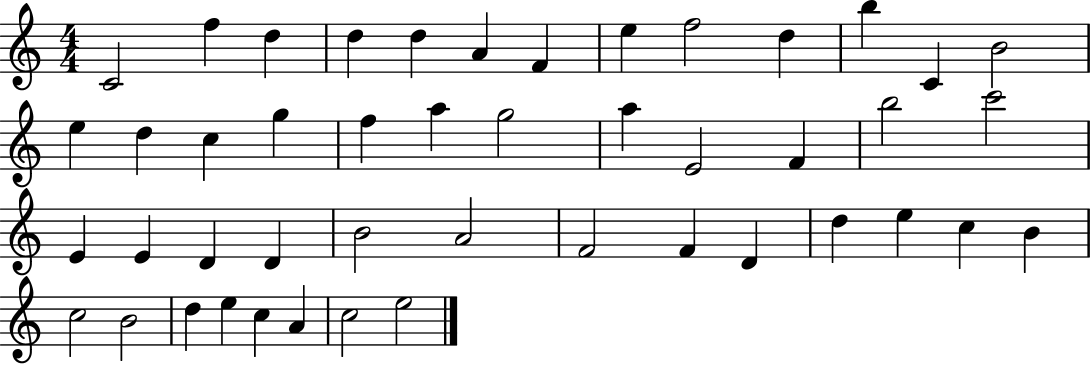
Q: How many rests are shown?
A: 0